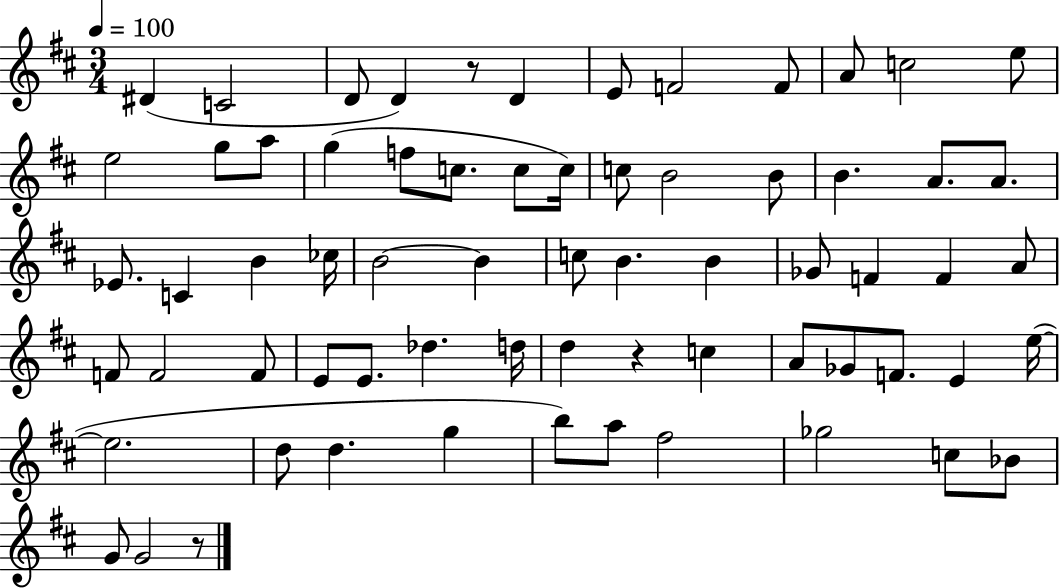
X:1
T:
M:3/4
L:1/8
Q:1/4=100
K:D
(^D2 =C4 | D D2) z D2 | E =F4 =F | A =c4 e |
e4 g a | (g2 =f =c3/2 =c =c/2) | =c B4 B | B3 A3/2 A3/2 |
_E3/2 =C2 B2 _c/2 | B4- B2 | =c B3 B2 | _G =F2 =F2 A |
=F =F4 =F | E E3/2 _d3 =d/2 | d2 z2 =c2 | A _G =F3/2 E2 (e/2- |
e6 | d d3 g2 | b) a f4 | _g4 =c _B |
G G4 z |]